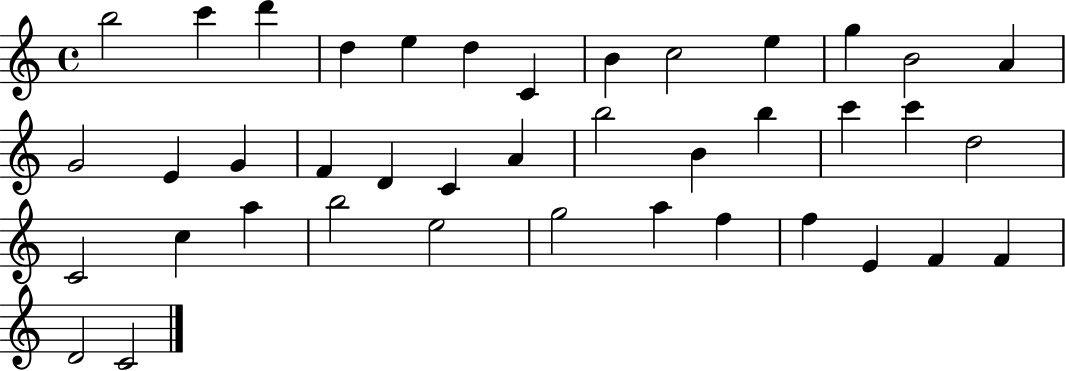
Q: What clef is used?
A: treble